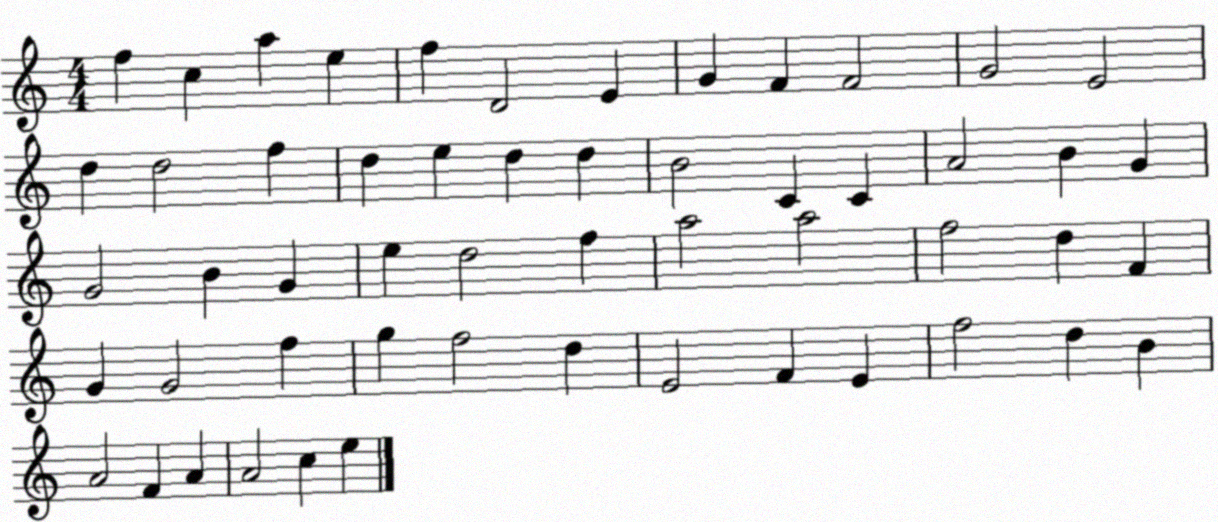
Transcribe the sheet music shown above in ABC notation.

X:1
T:
M:4/4
L:1/8
K:C
f2 c2 a2 e2 | f2 D4 E2 | G2 F2 F4 | G4 E4 |
d2 d4 f2 | d2 e2 d2 d2 | B4 C2 C2 | A4 B2 G2 |
G4 B2 G2 | e2 d4 f2 | a4 a4 | f4 d2 F2 |
G2 G4 f2 | g2 f4 d2 | E4 F2 E2 | f4 d2 B2 |
A4 F2 A2 | A4 c2 e2 |]